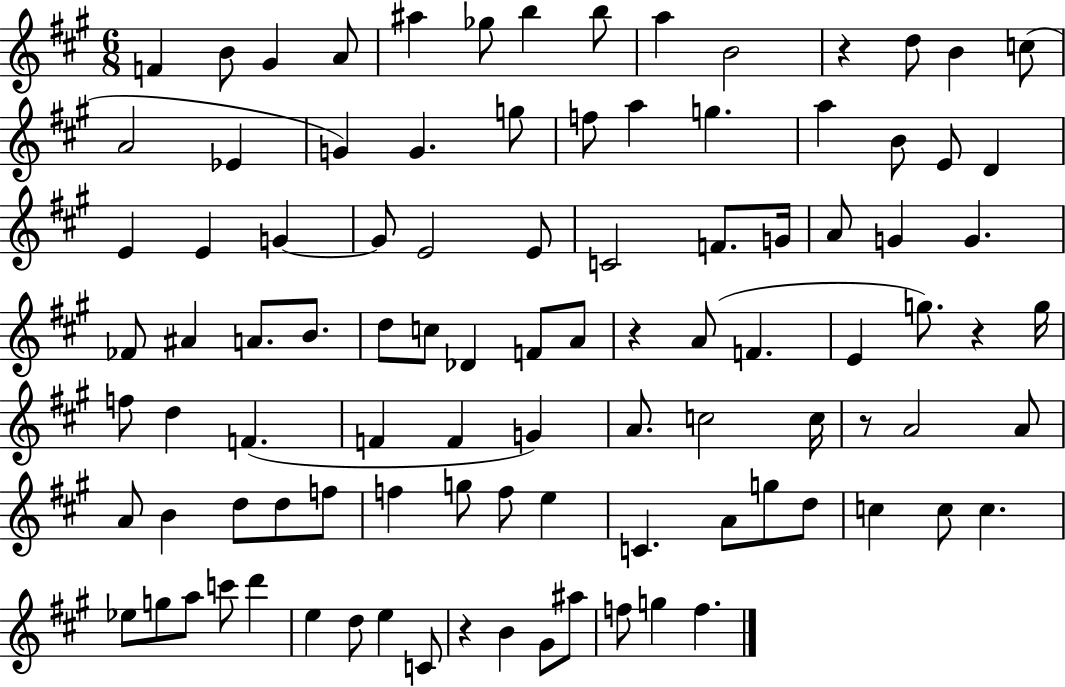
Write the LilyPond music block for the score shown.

{
  \clef treble
  \numericTimeSignature
  \time 6/8
  \key a \major
  f'4 b'8 gis'4 a'8 | ais''4 ges''8 b''4 b''8 | a''4 b'2 | r4 d''8 b'4 c''8( | \break a'2 ees'4 | g'4) g'4. g''8 | f''8 a''4 g''4. | a''4 b'8 e'8 d'4 | \break e'4 e'4 g'4~ | g'8 e'2 e'8 | c'2 f'8. g'16 | a'8 g'4 g'4. | \break fes'8 ais'4 a'8. b'8. | d''8 c''8 des'4 f'8 a'8 | r4 a'8( f'4. | e'4 g''8.) r4 g''16 | \break f''8 d''4 f'4.( | f'4 f'4 g'4) | a'8. c''2 c''16 | r8 a'2 a'8 | \break a'8 b'4 d''8 d''8 f''8 | f''4 g''8 f''8 e''4 | c'4. a'8 g''8 d''8 | c''4 c''8 c''4. | \break ees''8 g''8 a''8 c'''8 d'''4 | e''4 d''8 e''4 c'8 | r4 b'4 gis'8 ais''8 | f''8 g''4 f''4. | \break \bar "|."
}